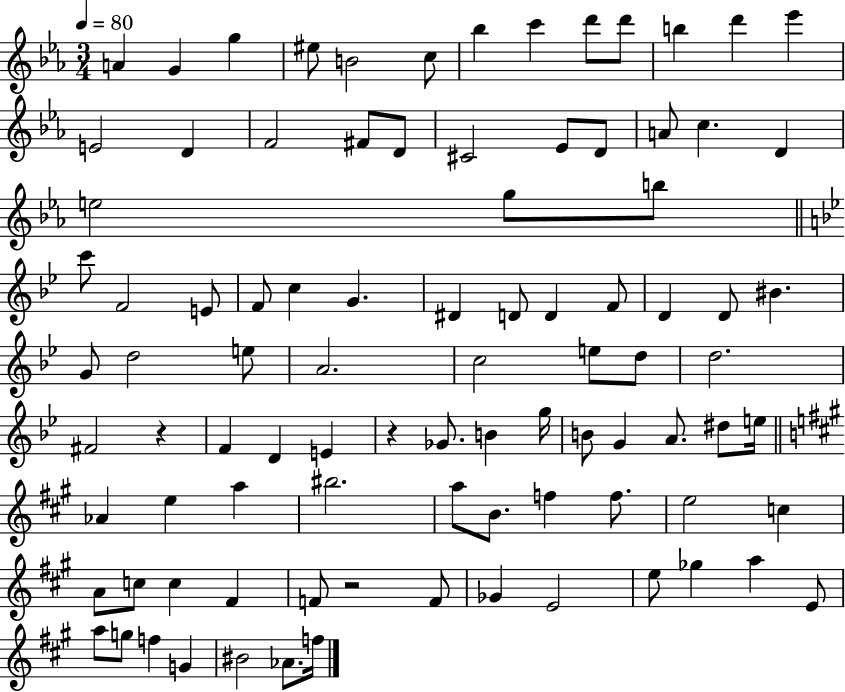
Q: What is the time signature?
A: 3/4